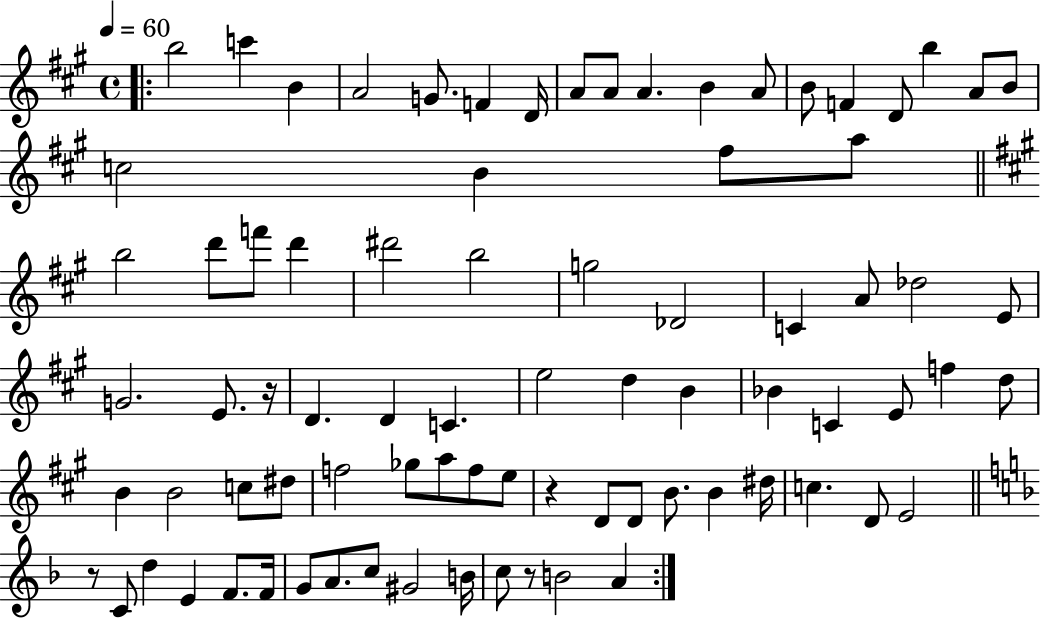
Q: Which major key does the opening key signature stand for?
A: A major